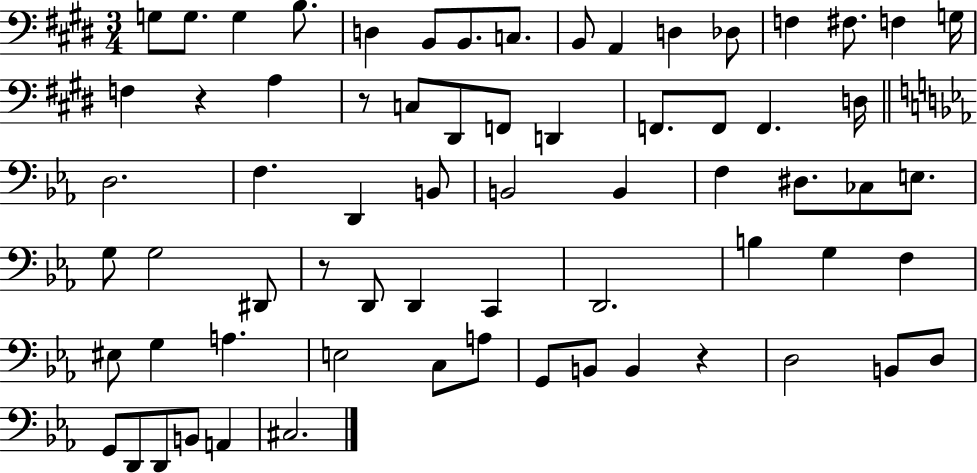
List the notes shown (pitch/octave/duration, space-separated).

G3/e G3/e. G3/q B3/e. D3/q B2/e B2/e. C3/e. B2/e A2/q D3/q Db3/e F3/q F#3/e. F3/q G3/s F3/q R/q A3/q R/e C3/e D#2/e F2/e D2/q F2/e. F2/e F2/q. D3/s D3/h. F3/q. D2/q B2/e B2/h B2/q F3/q D#3/e. Cb3/e E3/e. G3/e G3/h D#2/e R/e D2/e D2/q C2/q D2/h. B3/q G3/q F3/q E#3/e G3/q A3/q. E3/h C3/e A3/e G2/e B2/e B2/q R/q D3/h B2/e D3/e G2/e D2/e D2/e B2/e A2/q C#3/h.